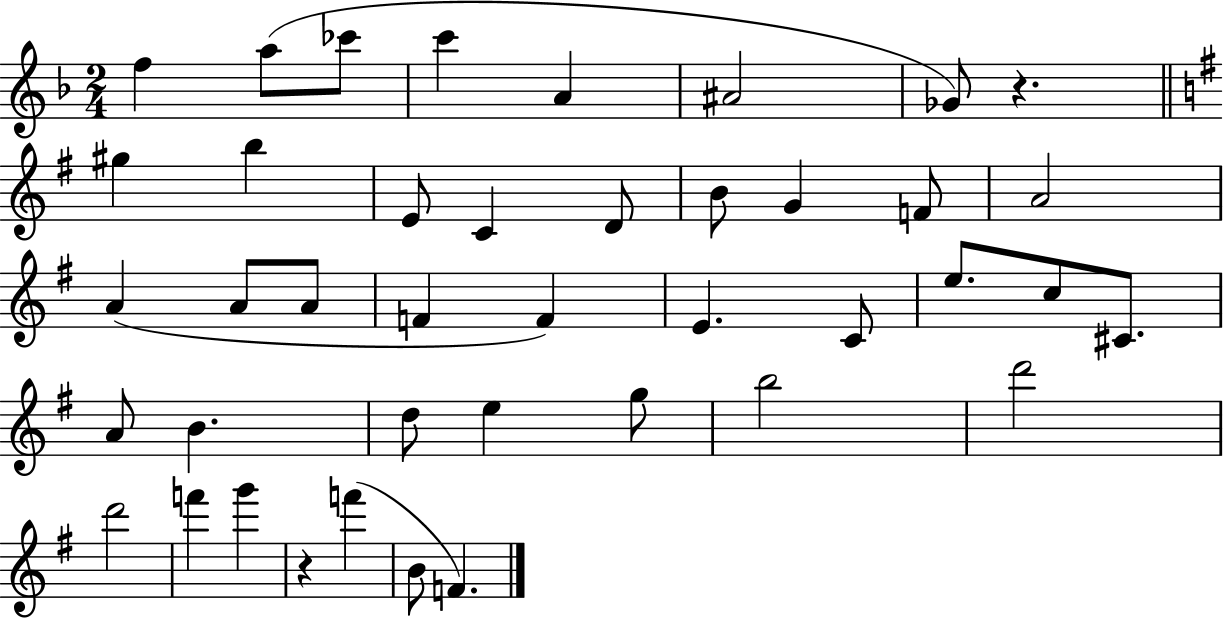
F5/q A5/e Cb6/e C6/q A4/q A#4/h Gb4/e R/q. G#5/q B5/q E4/e C4/q D4/e B4/e G4/q F4/e A4/h A4/q A4/e A4/e F4/q F4/q E4/q. C4/e E5/e. C5/e C#4/e. A4/e B4/q. D5/e E5/q G5/e B5/h D6/h D6/h F6/q G6/q R/q F6/q B4/e F4/q.